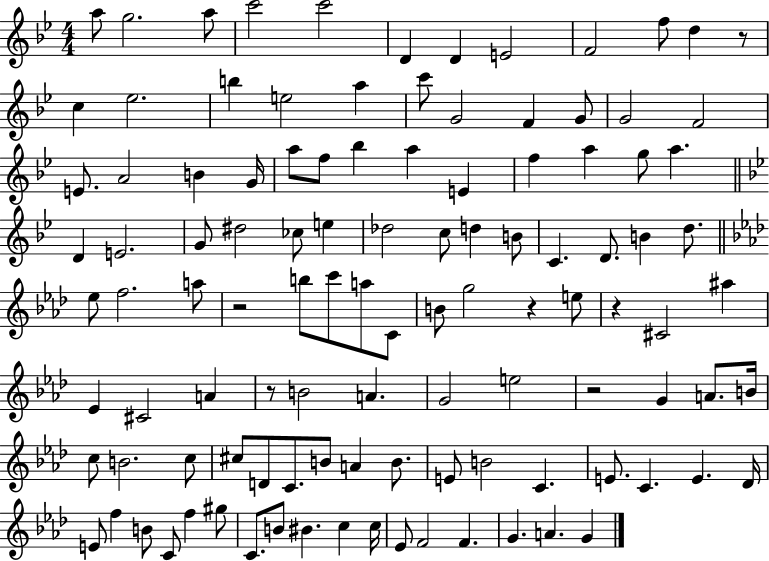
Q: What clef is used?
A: treble